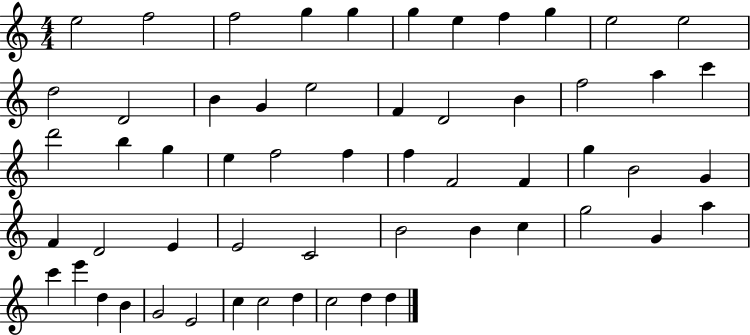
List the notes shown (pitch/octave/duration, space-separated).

E5/h F5/h F5/h G5/q G5/q G5/q E5/q F5/q G5/q E5/h E5/h D5/h D4/h B4/q G4/q E5/h F4/q D4/h B4/q F5/h A5/q C6/q D6/h B5/q G5/q E5/q F5/h F5/q F5/q F4/h F4/q G5/q B4/h G4/q F4/q D4/h E4/q E4/h C4/h B4/h B4/q C5/q G5/h G4/q A5/q C6/q E6/q D5/q B4/q G4/h E4/h C5/q C5/h D5/q C5/h D5/q D5/q